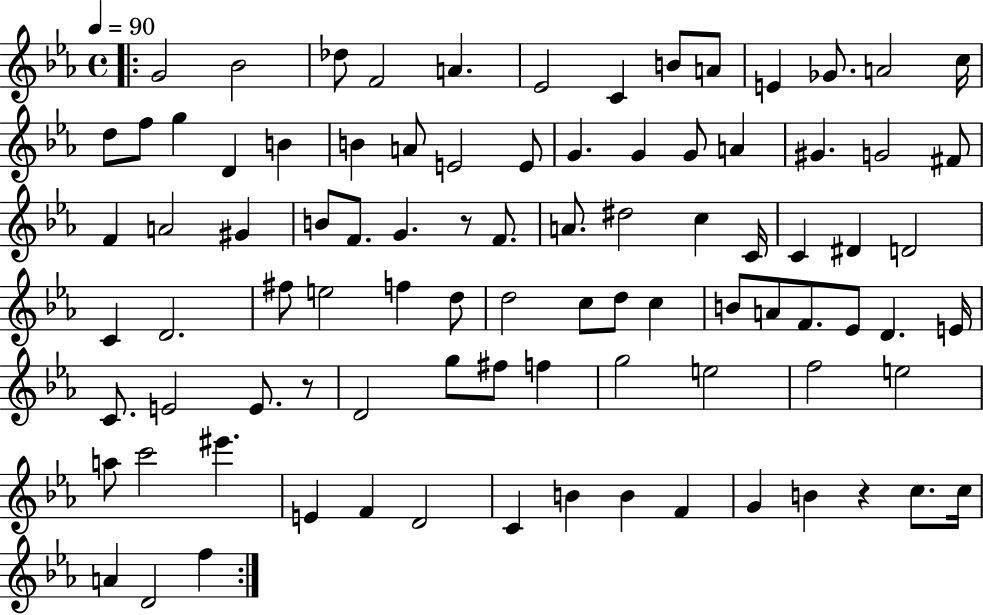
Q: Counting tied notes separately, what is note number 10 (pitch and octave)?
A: E4